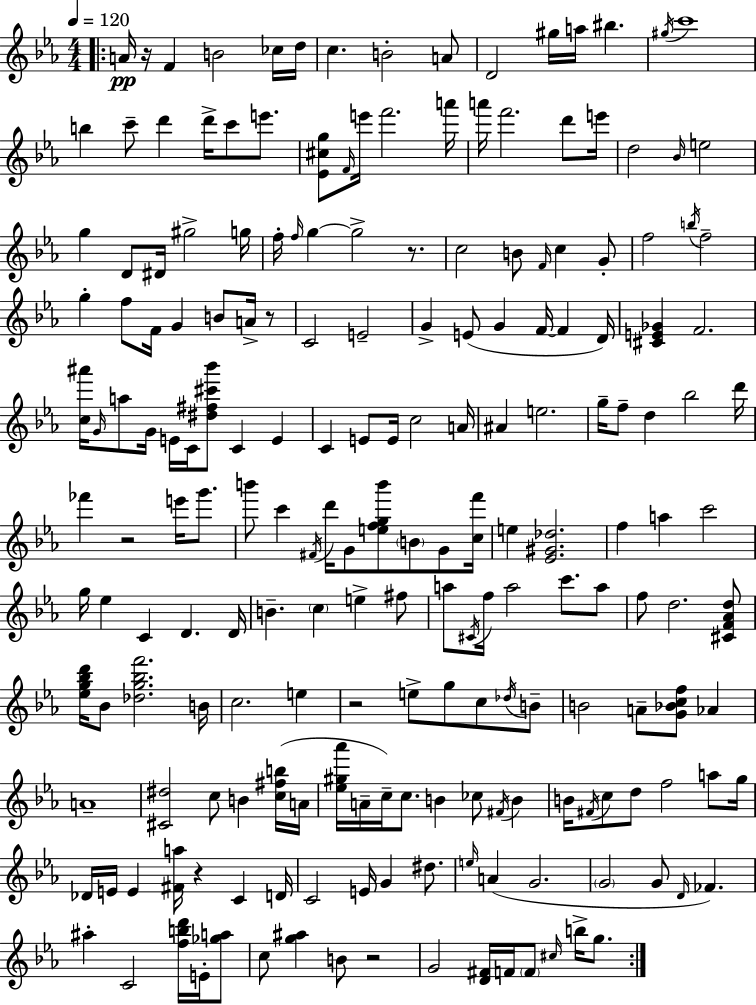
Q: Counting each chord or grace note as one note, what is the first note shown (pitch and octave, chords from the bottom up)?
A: A4